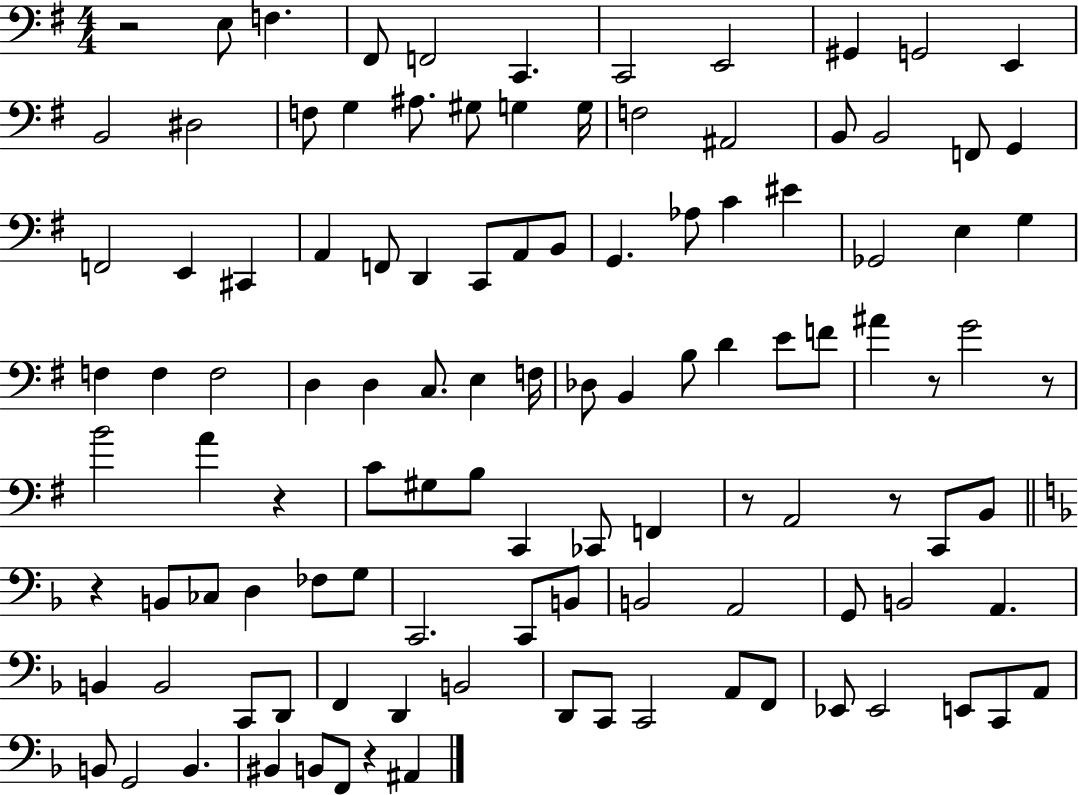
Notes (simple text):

R/h E3/e F3/q. F#2/e F2/h C2/q. C2/h E2/h G#2/q G2/h E2/q B2/h D#3/h F3/e G3/q A#3/e. G#3/e G3/q G3/s F3/h A#2/h B2/e B2/h F2/e G2/q F2/h E2/q C#2/q A2/q F2/e D2/q C2/e A2/e B2/e G2/q. Ab3/e C4/q E#4/q Gb2/h E3/q G3/q F3/q F3/q F3/h D3/q D3/q C3/e. E3/q F3/s Db3/e B2/q B3/e D4/q E4/e F4/e A#4/q R/e G4/h R/e B4/h A4/q R/q C4/e G#3/e B3/e C2/q Cb2/e F2/q R/e A2/h R/e C2/e B2/e R/q B2/e Cb3/e D3/q Fb3/e G3/e C2/h. C2/e B2/e B2/h A2/h G2/e B2/h A2/q. B2/q B2/h C2/e D2/e F2/q D2/q B2/h D2/e C2/e C2/h A2/e F2/e Eb2/e Eb2/h E2/e C2/e A2/e B2/e G2/h B2/q. B#2/q B2/e F2/e R/q A#2/q